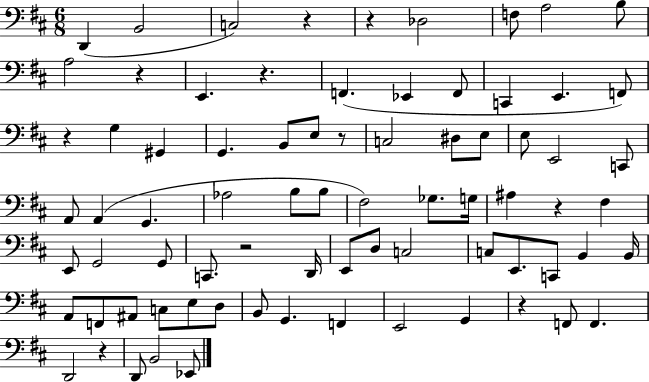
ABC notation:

X:1
T:
M:6/8
L:1/8
K:D clef=bass
(D,,2 B,,4 | =C,4) z2 | z2 _D,4 | =F, A,4 B, |
A,4 z2 | E,,3 z3 | (=F,,3 _E,,2 =F,, | =C,,2 E,,3 =F,,) |
z2 G,2 ^G,,2 | G,,3 B,, E, z | =C,4 ^D, E, | E, E,,4 =C,, |
A,, (A,,2 G,,3 | _A,4 B, B, | F,4) _G,3/2 =G,/2 | ^A,2 z2 F,2 |
E,, G,,4 G,, | =C,,3/2 z4 D,,/2 | E,, D, =C,4 | =C, E,,3/2 =C,, B,,2 B,,/2 |
A,, =F,, ^A,, =C, E, D, | B,, G,,3 =F,,2 | E,,4 G,,2 | z2 =F,, =F,,3 |
D,,4 z2 | D,, B,,4 _E,, |]